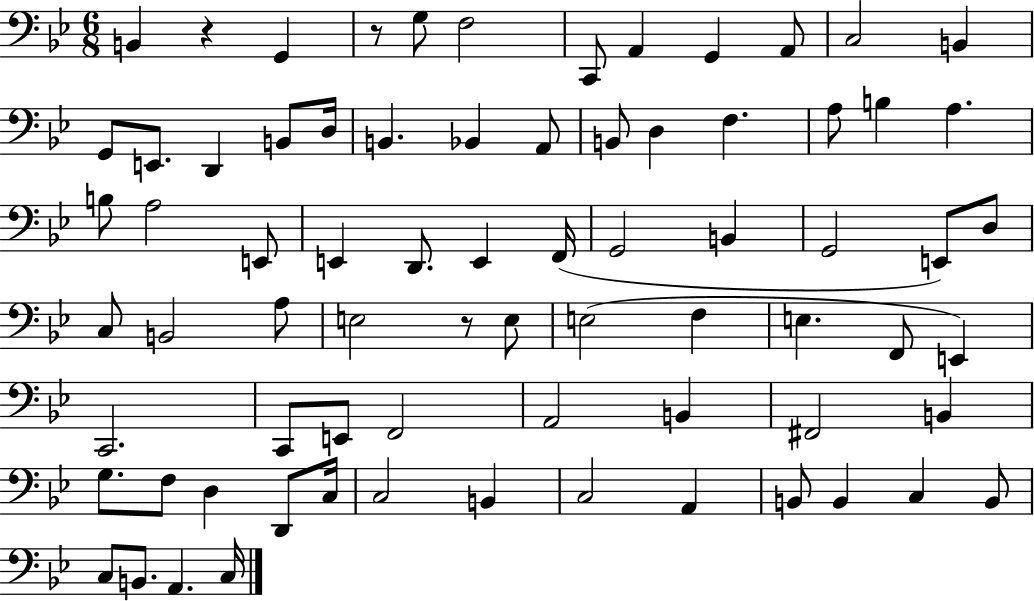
B2/q R/q G2/q R/e G3/e F3/h C2/e A2/q G2/q A2/e C3/h B2/q G2/e E2/e. D2/q B2/e D3/s B2/q. Bb2/q A2/e B2/e D3/q F3/q. A3/e B3/q A3/q. B3/e A3/h E2/e E2/q D2/e. E2/q F2/s G2/h B2/q G2/h E2/e D3/e C3/e B2/h A3/e E3/h R/e E3/e E3/h F3/q E3/q. F2/e E2/q C2/h. C2/e E2/e F2/h A2/h B2/q F#2/h B2/q G3/e. F3/e D3/q D2/e C3/s C3/h B2/q C3/h A2/q B2/e B2/q C3/q B2/e C3/e B2/e. A2/q. C3/s